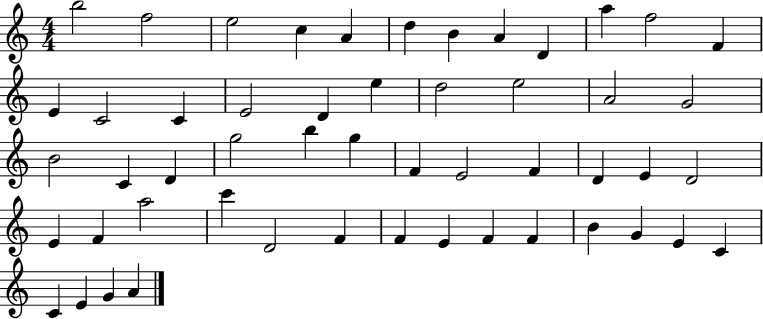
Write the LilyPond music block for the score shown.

{
  \clef treble
  \numericTimeSignature
  \time 4/4
  \key c \major
  b''2 f''2 | e''2 c''4 a'4 | d''4 b'4 a'4 d'4 | a''4 f''2 f'4 | \break e'4 c'2 c'4 | e'2 d'4 e''4 | d''2 e''2 | a'2 g'2 | \break b'2 c'4 d'4 | g''2 b''4 g''4 | f'4 e'2 f'4 | d'4 e'4 d'2 | \break e'4 f'4 a''2 | c'''4 d'2 f'4 | f'4 e'4 f'4 f'4 | b'4 g'4 e'4 c'4 | \break c'4 e'4 g'4 a'4 | \bar "|."
}